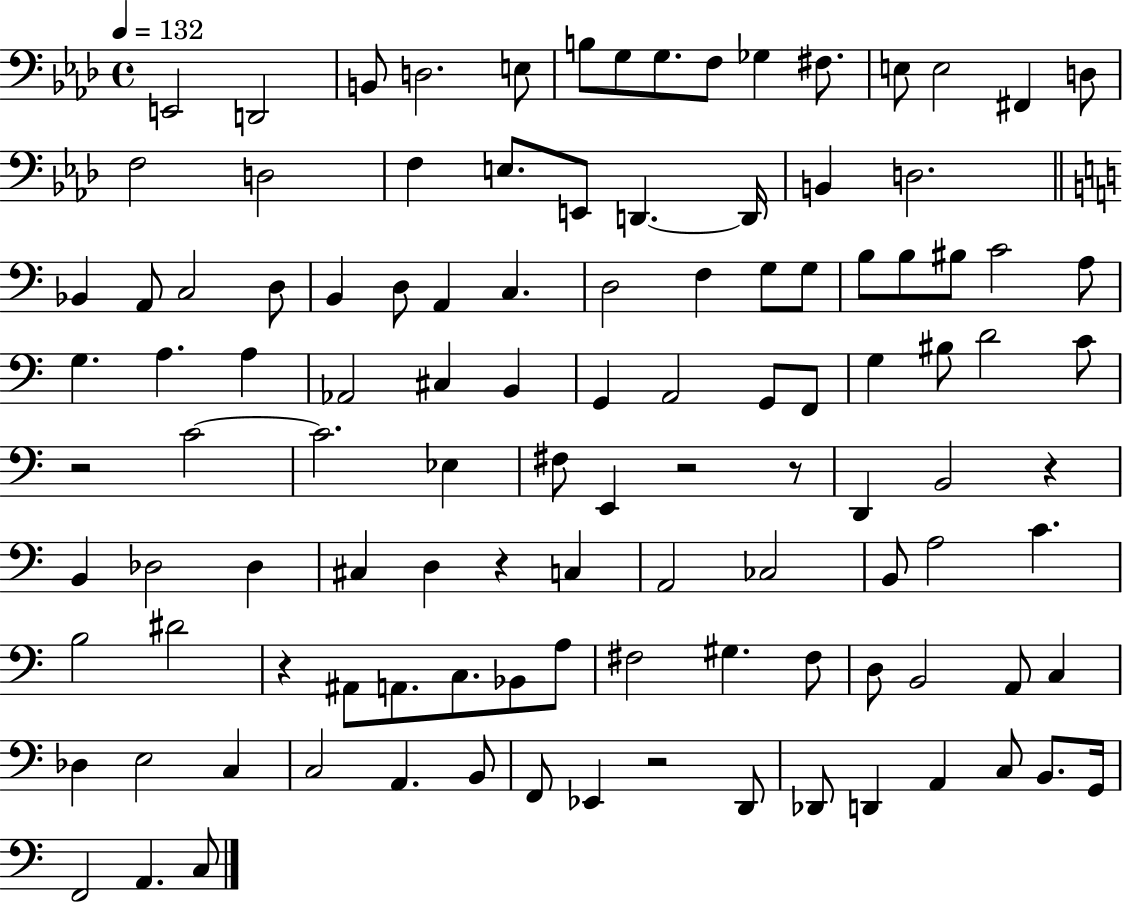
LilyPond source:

{
  \clef bass
  \time 4/4
  \defaultTimeSignature
  \key aes \major
  \tempo 4 = 132
  e,2 d,2 | b,8 d2. e8 | b8 g8 g8. f8 ges4 fis8. | e8 e2 fis,4 d8 | \break f2 d2 | f4 e8. e,8 d,4.~ d,16 | b,4 d2. | \bar "||" \break \key a \minor bes,4 a,8 c2 d8 | b,4 d8 a,4 c4. | d2 f4 g8 g8 | b8 b8 bis8 c'2 a8 | \break g4. a4. a4 | aes,2 cis4 b,4 | g,4 a,2 g,8 f,8 | g4 bis8 d'2 c'8 | \break r2 c'2~ | c'2. ees4 | fis8 e,4 r2 r8 | d,4 b,2 r4 | \break b,4 des2 des4 | cis4 d4 r4 c4 | a,2 ces2 | b,8 a2 c'4. | \break b2 dis'2 | r4 ais,8 a,8. c8. bes,8 a8 | fis2 gis4. fis8 | d8 b,2 a,8 c4 | \break des4 e2 c4 | c2 a,4. b,8 | f,8 ees,4 r2 d,8 | des,8 d,4 a,4 c8 b,8. g,16 | \break f,2 a,4. c8 | \bar "|."
}